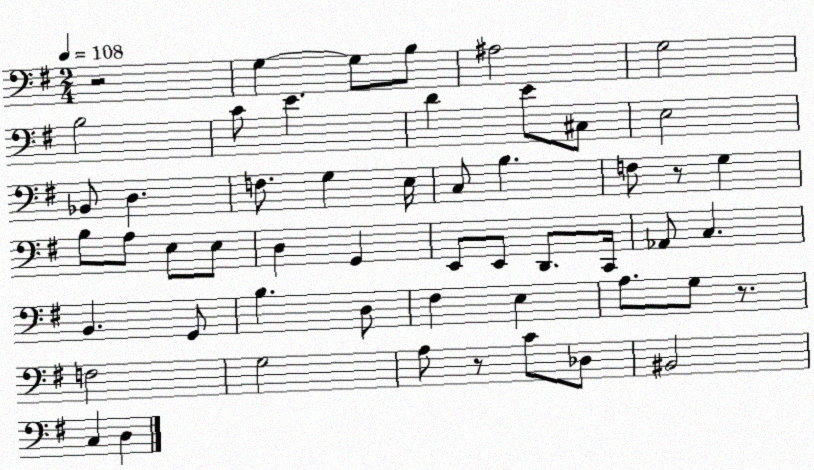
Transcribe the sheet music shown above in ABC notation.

X:1
T:
M:2/4
L:1/8
Q:1/4=108
K:G clef=bass
z4 | G,2- G, B, | ^A,4 | G,4 |
B,4 | C E3 | D2 E ^C, | E,4 |
_B,, D,3 | =F,3/2 G,2 E,/2 | C, B,3 | =F, z G,2 |
B, A, E, E, | D,2 G,,2 | E,, E,, D,,3/2 C,,/2 | _A,, C,3 |
B,,3 G,, | B,3 D, | F,2 E,2 | A,3/2 G, z3/2 |
=F,4 | G,4 | A, z C _D, | ^B,,4 |
C,2 D,2 |]